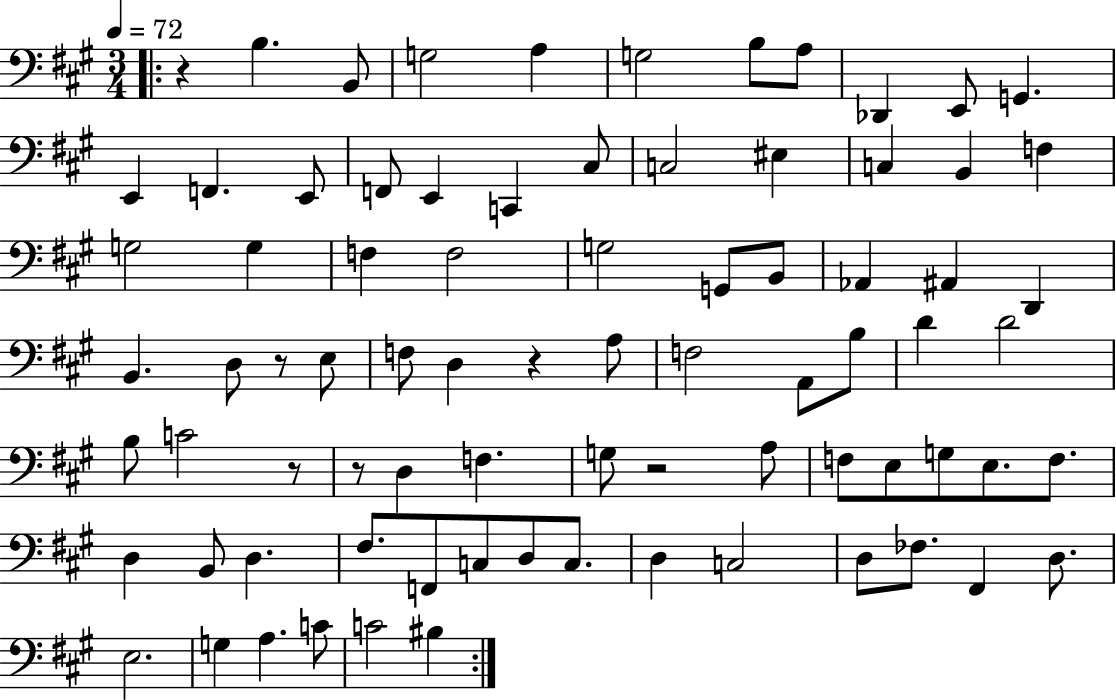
{
  \clef bass
  \numericTimeSignature
  \time 3/4
  \key a \major
  \tempo 4 = 72
  \repeat volta 2 { \bar ".|:" r4 b4. b,8 | g2 a4 | g2 b8 a8 | des,4 e,8 g,4. | \break e,4 f,4. e,8 | f,8 e,4 c,4 cis8 | c2 eis4 | c4 b,4 f4 | \break g2 g4 | f4 f2 | g2 g,8 b,8 | aes,4 ais,4 d,4 | \break b,4. d8 r8 e8 | f8 d4 r4 a8 | f2 a,8 b8 | d'4 d'2 | \break b8 c'2 r8 | r8 d4 f4. | g8 r2 a8 | f8 e8 g8 e8. f8. | \break d4 b,8 d4. | fis8. f,8 c8 d8 c8. | d4 c2 | d8 fes8. fis,4 d8. | \break e2. | g4 a4. c'8 | c'2 bis4 | }
}